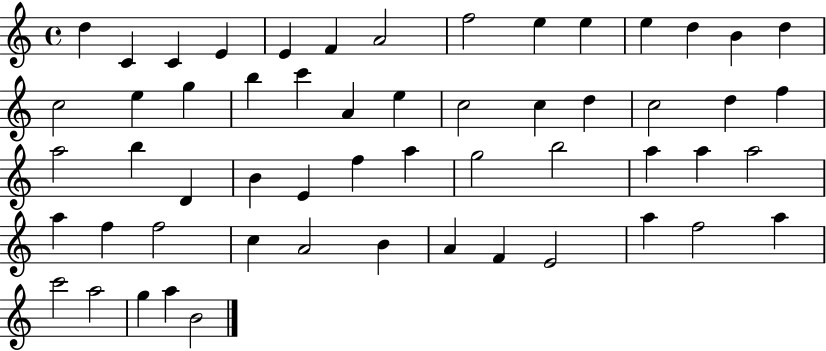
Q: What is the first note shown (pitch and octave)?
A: D5